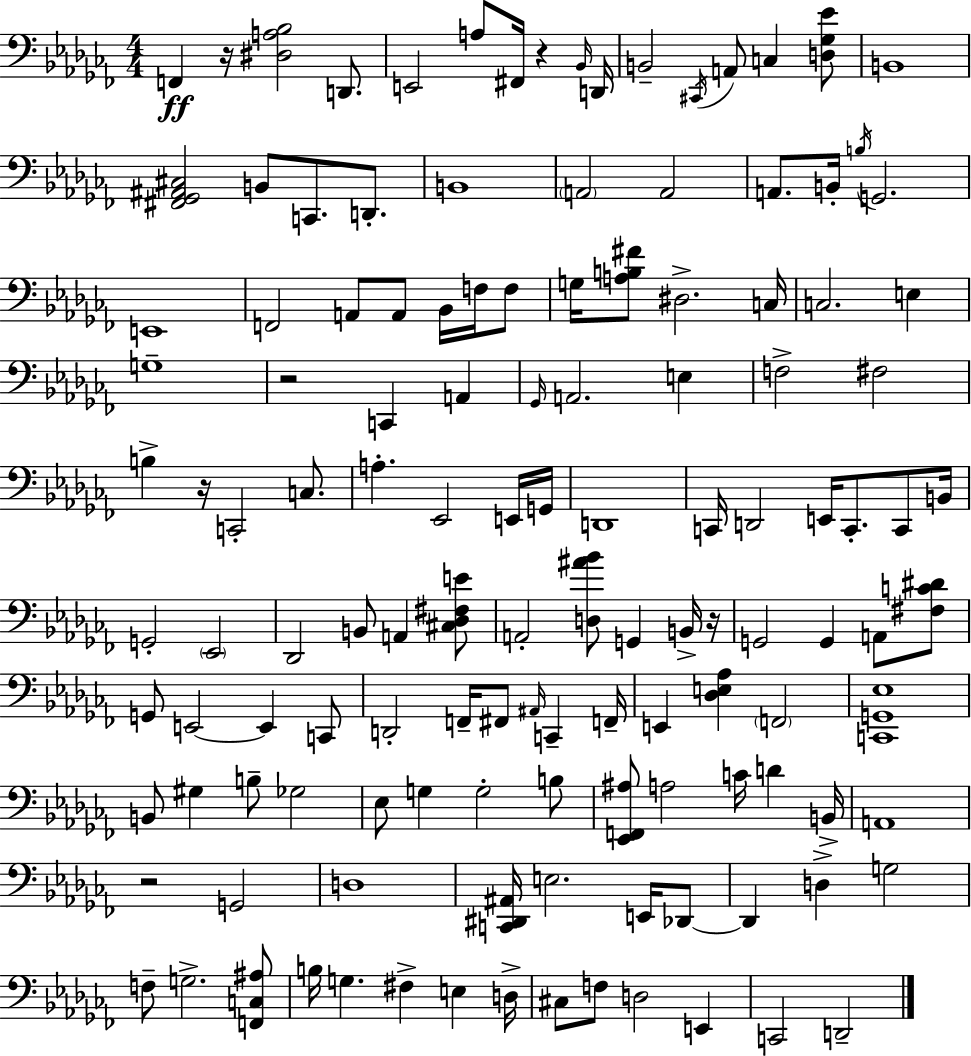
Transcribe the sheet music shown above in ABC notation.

X:1
T:
M:4/4
L:1/8
K:Abm clef=bass
!ff!=F,,2 z/2 [^D,=A,B,]4 =D,,3/2 | =E,,4 =A, ^F,,/2 z2 {B,,/2} =D,,/2 | !tenuto!=B,,4 {/^C,,/2} =A,, =C,2 [=D,G,E] | =B,,8 |
[^F,,G,,^A,,^C,]4 =B,, =C,,3/2 .=D,,3/2 | =B,,8 | =A,,4 =A,,4 | =A,,3/2 .=B,,/2 {/=B,/2} =G,,6 |
=E,,8 | =F,,4 =A,, =A,, B,,/2 =F,/2 =F, | =G,/2 [=A,=B,^F] !accent!^D,6 =C,/2 | =C,6 =E,2 |
!tenuto!=G,8 | z4 =C,,2 =A,,2 | {G,,/2} =A,,6 =E,2 | !accent!=F,4 ^F,4 |
!accent!=B,2 z/2 .=C,,4 =C,3/2 | .=A,3 E,,4 =E,,/2 =G,,/2 | =D,,8 | =C,,/2 =D,,4 =E,,/2 .=C,,3/2 =C,, =B,,/2 |
.=G,,4 E,,4 | D,,4 =B,, =A,,2 [^C,D,^F,=E] | .=A,,4 [=D,^AB] =G,,2 !accent!=B,,/2 z/2 | =G,,4 =G,,2 =A,, [^F,=C^D] |
=G,, =E,,4- =E,,2 =C,, | .=D,,4 !tenuto!=F,,/2 ^F,, {^A,,/2} !tenuto!=C,,2 !tenuto!=F,,/2 | =E,,2 [D,=E,A,]2 =F,,4 | [=C,,=G,,E,]8 |
=B,, ^G,2 !tenuto!=B, _G,4 | E, =G,2 .=G,4 =B, | [E,,=F,,^A,] =A,4 =C/2 =D2 !accent!=B,,/2 | =A,,8 |
z4 =G,,4 | =D,8 | [=C,,^D,,^A,,]/2 =E,6 =E,,/2 _D,,- | D,,2 !accent!=D,2 =G,4 |
!tenuto!=F, !accent!=G,6 [=F,,=C,^A,] | =B,/2 =G,3 !accent!^F,2 =E,2 !accent!=D,/2 | ^C, =F, =D,4 =E,,2 | =C,,4 !tenuto!=D,,4 |]